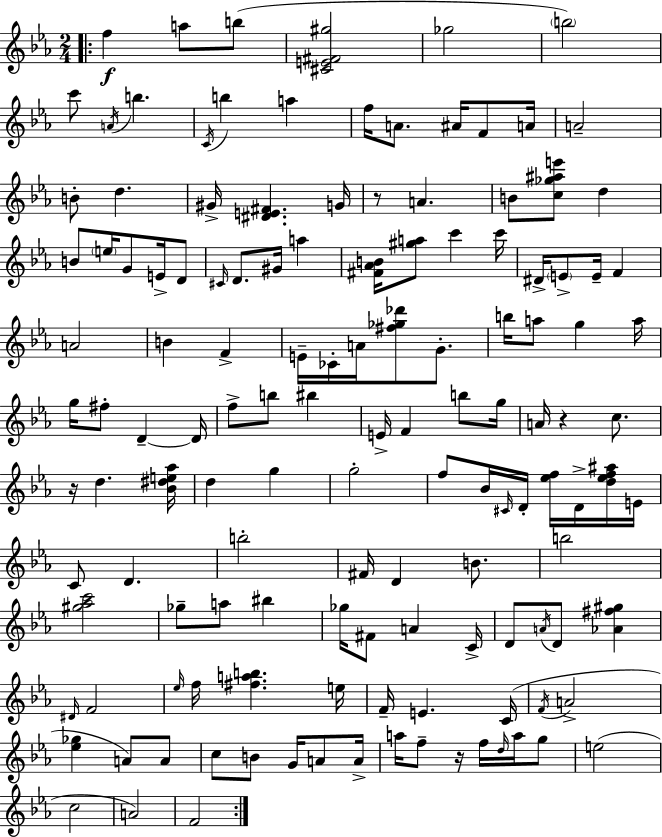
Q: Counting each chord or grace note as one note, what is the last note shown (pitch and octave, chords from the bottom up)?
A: F4